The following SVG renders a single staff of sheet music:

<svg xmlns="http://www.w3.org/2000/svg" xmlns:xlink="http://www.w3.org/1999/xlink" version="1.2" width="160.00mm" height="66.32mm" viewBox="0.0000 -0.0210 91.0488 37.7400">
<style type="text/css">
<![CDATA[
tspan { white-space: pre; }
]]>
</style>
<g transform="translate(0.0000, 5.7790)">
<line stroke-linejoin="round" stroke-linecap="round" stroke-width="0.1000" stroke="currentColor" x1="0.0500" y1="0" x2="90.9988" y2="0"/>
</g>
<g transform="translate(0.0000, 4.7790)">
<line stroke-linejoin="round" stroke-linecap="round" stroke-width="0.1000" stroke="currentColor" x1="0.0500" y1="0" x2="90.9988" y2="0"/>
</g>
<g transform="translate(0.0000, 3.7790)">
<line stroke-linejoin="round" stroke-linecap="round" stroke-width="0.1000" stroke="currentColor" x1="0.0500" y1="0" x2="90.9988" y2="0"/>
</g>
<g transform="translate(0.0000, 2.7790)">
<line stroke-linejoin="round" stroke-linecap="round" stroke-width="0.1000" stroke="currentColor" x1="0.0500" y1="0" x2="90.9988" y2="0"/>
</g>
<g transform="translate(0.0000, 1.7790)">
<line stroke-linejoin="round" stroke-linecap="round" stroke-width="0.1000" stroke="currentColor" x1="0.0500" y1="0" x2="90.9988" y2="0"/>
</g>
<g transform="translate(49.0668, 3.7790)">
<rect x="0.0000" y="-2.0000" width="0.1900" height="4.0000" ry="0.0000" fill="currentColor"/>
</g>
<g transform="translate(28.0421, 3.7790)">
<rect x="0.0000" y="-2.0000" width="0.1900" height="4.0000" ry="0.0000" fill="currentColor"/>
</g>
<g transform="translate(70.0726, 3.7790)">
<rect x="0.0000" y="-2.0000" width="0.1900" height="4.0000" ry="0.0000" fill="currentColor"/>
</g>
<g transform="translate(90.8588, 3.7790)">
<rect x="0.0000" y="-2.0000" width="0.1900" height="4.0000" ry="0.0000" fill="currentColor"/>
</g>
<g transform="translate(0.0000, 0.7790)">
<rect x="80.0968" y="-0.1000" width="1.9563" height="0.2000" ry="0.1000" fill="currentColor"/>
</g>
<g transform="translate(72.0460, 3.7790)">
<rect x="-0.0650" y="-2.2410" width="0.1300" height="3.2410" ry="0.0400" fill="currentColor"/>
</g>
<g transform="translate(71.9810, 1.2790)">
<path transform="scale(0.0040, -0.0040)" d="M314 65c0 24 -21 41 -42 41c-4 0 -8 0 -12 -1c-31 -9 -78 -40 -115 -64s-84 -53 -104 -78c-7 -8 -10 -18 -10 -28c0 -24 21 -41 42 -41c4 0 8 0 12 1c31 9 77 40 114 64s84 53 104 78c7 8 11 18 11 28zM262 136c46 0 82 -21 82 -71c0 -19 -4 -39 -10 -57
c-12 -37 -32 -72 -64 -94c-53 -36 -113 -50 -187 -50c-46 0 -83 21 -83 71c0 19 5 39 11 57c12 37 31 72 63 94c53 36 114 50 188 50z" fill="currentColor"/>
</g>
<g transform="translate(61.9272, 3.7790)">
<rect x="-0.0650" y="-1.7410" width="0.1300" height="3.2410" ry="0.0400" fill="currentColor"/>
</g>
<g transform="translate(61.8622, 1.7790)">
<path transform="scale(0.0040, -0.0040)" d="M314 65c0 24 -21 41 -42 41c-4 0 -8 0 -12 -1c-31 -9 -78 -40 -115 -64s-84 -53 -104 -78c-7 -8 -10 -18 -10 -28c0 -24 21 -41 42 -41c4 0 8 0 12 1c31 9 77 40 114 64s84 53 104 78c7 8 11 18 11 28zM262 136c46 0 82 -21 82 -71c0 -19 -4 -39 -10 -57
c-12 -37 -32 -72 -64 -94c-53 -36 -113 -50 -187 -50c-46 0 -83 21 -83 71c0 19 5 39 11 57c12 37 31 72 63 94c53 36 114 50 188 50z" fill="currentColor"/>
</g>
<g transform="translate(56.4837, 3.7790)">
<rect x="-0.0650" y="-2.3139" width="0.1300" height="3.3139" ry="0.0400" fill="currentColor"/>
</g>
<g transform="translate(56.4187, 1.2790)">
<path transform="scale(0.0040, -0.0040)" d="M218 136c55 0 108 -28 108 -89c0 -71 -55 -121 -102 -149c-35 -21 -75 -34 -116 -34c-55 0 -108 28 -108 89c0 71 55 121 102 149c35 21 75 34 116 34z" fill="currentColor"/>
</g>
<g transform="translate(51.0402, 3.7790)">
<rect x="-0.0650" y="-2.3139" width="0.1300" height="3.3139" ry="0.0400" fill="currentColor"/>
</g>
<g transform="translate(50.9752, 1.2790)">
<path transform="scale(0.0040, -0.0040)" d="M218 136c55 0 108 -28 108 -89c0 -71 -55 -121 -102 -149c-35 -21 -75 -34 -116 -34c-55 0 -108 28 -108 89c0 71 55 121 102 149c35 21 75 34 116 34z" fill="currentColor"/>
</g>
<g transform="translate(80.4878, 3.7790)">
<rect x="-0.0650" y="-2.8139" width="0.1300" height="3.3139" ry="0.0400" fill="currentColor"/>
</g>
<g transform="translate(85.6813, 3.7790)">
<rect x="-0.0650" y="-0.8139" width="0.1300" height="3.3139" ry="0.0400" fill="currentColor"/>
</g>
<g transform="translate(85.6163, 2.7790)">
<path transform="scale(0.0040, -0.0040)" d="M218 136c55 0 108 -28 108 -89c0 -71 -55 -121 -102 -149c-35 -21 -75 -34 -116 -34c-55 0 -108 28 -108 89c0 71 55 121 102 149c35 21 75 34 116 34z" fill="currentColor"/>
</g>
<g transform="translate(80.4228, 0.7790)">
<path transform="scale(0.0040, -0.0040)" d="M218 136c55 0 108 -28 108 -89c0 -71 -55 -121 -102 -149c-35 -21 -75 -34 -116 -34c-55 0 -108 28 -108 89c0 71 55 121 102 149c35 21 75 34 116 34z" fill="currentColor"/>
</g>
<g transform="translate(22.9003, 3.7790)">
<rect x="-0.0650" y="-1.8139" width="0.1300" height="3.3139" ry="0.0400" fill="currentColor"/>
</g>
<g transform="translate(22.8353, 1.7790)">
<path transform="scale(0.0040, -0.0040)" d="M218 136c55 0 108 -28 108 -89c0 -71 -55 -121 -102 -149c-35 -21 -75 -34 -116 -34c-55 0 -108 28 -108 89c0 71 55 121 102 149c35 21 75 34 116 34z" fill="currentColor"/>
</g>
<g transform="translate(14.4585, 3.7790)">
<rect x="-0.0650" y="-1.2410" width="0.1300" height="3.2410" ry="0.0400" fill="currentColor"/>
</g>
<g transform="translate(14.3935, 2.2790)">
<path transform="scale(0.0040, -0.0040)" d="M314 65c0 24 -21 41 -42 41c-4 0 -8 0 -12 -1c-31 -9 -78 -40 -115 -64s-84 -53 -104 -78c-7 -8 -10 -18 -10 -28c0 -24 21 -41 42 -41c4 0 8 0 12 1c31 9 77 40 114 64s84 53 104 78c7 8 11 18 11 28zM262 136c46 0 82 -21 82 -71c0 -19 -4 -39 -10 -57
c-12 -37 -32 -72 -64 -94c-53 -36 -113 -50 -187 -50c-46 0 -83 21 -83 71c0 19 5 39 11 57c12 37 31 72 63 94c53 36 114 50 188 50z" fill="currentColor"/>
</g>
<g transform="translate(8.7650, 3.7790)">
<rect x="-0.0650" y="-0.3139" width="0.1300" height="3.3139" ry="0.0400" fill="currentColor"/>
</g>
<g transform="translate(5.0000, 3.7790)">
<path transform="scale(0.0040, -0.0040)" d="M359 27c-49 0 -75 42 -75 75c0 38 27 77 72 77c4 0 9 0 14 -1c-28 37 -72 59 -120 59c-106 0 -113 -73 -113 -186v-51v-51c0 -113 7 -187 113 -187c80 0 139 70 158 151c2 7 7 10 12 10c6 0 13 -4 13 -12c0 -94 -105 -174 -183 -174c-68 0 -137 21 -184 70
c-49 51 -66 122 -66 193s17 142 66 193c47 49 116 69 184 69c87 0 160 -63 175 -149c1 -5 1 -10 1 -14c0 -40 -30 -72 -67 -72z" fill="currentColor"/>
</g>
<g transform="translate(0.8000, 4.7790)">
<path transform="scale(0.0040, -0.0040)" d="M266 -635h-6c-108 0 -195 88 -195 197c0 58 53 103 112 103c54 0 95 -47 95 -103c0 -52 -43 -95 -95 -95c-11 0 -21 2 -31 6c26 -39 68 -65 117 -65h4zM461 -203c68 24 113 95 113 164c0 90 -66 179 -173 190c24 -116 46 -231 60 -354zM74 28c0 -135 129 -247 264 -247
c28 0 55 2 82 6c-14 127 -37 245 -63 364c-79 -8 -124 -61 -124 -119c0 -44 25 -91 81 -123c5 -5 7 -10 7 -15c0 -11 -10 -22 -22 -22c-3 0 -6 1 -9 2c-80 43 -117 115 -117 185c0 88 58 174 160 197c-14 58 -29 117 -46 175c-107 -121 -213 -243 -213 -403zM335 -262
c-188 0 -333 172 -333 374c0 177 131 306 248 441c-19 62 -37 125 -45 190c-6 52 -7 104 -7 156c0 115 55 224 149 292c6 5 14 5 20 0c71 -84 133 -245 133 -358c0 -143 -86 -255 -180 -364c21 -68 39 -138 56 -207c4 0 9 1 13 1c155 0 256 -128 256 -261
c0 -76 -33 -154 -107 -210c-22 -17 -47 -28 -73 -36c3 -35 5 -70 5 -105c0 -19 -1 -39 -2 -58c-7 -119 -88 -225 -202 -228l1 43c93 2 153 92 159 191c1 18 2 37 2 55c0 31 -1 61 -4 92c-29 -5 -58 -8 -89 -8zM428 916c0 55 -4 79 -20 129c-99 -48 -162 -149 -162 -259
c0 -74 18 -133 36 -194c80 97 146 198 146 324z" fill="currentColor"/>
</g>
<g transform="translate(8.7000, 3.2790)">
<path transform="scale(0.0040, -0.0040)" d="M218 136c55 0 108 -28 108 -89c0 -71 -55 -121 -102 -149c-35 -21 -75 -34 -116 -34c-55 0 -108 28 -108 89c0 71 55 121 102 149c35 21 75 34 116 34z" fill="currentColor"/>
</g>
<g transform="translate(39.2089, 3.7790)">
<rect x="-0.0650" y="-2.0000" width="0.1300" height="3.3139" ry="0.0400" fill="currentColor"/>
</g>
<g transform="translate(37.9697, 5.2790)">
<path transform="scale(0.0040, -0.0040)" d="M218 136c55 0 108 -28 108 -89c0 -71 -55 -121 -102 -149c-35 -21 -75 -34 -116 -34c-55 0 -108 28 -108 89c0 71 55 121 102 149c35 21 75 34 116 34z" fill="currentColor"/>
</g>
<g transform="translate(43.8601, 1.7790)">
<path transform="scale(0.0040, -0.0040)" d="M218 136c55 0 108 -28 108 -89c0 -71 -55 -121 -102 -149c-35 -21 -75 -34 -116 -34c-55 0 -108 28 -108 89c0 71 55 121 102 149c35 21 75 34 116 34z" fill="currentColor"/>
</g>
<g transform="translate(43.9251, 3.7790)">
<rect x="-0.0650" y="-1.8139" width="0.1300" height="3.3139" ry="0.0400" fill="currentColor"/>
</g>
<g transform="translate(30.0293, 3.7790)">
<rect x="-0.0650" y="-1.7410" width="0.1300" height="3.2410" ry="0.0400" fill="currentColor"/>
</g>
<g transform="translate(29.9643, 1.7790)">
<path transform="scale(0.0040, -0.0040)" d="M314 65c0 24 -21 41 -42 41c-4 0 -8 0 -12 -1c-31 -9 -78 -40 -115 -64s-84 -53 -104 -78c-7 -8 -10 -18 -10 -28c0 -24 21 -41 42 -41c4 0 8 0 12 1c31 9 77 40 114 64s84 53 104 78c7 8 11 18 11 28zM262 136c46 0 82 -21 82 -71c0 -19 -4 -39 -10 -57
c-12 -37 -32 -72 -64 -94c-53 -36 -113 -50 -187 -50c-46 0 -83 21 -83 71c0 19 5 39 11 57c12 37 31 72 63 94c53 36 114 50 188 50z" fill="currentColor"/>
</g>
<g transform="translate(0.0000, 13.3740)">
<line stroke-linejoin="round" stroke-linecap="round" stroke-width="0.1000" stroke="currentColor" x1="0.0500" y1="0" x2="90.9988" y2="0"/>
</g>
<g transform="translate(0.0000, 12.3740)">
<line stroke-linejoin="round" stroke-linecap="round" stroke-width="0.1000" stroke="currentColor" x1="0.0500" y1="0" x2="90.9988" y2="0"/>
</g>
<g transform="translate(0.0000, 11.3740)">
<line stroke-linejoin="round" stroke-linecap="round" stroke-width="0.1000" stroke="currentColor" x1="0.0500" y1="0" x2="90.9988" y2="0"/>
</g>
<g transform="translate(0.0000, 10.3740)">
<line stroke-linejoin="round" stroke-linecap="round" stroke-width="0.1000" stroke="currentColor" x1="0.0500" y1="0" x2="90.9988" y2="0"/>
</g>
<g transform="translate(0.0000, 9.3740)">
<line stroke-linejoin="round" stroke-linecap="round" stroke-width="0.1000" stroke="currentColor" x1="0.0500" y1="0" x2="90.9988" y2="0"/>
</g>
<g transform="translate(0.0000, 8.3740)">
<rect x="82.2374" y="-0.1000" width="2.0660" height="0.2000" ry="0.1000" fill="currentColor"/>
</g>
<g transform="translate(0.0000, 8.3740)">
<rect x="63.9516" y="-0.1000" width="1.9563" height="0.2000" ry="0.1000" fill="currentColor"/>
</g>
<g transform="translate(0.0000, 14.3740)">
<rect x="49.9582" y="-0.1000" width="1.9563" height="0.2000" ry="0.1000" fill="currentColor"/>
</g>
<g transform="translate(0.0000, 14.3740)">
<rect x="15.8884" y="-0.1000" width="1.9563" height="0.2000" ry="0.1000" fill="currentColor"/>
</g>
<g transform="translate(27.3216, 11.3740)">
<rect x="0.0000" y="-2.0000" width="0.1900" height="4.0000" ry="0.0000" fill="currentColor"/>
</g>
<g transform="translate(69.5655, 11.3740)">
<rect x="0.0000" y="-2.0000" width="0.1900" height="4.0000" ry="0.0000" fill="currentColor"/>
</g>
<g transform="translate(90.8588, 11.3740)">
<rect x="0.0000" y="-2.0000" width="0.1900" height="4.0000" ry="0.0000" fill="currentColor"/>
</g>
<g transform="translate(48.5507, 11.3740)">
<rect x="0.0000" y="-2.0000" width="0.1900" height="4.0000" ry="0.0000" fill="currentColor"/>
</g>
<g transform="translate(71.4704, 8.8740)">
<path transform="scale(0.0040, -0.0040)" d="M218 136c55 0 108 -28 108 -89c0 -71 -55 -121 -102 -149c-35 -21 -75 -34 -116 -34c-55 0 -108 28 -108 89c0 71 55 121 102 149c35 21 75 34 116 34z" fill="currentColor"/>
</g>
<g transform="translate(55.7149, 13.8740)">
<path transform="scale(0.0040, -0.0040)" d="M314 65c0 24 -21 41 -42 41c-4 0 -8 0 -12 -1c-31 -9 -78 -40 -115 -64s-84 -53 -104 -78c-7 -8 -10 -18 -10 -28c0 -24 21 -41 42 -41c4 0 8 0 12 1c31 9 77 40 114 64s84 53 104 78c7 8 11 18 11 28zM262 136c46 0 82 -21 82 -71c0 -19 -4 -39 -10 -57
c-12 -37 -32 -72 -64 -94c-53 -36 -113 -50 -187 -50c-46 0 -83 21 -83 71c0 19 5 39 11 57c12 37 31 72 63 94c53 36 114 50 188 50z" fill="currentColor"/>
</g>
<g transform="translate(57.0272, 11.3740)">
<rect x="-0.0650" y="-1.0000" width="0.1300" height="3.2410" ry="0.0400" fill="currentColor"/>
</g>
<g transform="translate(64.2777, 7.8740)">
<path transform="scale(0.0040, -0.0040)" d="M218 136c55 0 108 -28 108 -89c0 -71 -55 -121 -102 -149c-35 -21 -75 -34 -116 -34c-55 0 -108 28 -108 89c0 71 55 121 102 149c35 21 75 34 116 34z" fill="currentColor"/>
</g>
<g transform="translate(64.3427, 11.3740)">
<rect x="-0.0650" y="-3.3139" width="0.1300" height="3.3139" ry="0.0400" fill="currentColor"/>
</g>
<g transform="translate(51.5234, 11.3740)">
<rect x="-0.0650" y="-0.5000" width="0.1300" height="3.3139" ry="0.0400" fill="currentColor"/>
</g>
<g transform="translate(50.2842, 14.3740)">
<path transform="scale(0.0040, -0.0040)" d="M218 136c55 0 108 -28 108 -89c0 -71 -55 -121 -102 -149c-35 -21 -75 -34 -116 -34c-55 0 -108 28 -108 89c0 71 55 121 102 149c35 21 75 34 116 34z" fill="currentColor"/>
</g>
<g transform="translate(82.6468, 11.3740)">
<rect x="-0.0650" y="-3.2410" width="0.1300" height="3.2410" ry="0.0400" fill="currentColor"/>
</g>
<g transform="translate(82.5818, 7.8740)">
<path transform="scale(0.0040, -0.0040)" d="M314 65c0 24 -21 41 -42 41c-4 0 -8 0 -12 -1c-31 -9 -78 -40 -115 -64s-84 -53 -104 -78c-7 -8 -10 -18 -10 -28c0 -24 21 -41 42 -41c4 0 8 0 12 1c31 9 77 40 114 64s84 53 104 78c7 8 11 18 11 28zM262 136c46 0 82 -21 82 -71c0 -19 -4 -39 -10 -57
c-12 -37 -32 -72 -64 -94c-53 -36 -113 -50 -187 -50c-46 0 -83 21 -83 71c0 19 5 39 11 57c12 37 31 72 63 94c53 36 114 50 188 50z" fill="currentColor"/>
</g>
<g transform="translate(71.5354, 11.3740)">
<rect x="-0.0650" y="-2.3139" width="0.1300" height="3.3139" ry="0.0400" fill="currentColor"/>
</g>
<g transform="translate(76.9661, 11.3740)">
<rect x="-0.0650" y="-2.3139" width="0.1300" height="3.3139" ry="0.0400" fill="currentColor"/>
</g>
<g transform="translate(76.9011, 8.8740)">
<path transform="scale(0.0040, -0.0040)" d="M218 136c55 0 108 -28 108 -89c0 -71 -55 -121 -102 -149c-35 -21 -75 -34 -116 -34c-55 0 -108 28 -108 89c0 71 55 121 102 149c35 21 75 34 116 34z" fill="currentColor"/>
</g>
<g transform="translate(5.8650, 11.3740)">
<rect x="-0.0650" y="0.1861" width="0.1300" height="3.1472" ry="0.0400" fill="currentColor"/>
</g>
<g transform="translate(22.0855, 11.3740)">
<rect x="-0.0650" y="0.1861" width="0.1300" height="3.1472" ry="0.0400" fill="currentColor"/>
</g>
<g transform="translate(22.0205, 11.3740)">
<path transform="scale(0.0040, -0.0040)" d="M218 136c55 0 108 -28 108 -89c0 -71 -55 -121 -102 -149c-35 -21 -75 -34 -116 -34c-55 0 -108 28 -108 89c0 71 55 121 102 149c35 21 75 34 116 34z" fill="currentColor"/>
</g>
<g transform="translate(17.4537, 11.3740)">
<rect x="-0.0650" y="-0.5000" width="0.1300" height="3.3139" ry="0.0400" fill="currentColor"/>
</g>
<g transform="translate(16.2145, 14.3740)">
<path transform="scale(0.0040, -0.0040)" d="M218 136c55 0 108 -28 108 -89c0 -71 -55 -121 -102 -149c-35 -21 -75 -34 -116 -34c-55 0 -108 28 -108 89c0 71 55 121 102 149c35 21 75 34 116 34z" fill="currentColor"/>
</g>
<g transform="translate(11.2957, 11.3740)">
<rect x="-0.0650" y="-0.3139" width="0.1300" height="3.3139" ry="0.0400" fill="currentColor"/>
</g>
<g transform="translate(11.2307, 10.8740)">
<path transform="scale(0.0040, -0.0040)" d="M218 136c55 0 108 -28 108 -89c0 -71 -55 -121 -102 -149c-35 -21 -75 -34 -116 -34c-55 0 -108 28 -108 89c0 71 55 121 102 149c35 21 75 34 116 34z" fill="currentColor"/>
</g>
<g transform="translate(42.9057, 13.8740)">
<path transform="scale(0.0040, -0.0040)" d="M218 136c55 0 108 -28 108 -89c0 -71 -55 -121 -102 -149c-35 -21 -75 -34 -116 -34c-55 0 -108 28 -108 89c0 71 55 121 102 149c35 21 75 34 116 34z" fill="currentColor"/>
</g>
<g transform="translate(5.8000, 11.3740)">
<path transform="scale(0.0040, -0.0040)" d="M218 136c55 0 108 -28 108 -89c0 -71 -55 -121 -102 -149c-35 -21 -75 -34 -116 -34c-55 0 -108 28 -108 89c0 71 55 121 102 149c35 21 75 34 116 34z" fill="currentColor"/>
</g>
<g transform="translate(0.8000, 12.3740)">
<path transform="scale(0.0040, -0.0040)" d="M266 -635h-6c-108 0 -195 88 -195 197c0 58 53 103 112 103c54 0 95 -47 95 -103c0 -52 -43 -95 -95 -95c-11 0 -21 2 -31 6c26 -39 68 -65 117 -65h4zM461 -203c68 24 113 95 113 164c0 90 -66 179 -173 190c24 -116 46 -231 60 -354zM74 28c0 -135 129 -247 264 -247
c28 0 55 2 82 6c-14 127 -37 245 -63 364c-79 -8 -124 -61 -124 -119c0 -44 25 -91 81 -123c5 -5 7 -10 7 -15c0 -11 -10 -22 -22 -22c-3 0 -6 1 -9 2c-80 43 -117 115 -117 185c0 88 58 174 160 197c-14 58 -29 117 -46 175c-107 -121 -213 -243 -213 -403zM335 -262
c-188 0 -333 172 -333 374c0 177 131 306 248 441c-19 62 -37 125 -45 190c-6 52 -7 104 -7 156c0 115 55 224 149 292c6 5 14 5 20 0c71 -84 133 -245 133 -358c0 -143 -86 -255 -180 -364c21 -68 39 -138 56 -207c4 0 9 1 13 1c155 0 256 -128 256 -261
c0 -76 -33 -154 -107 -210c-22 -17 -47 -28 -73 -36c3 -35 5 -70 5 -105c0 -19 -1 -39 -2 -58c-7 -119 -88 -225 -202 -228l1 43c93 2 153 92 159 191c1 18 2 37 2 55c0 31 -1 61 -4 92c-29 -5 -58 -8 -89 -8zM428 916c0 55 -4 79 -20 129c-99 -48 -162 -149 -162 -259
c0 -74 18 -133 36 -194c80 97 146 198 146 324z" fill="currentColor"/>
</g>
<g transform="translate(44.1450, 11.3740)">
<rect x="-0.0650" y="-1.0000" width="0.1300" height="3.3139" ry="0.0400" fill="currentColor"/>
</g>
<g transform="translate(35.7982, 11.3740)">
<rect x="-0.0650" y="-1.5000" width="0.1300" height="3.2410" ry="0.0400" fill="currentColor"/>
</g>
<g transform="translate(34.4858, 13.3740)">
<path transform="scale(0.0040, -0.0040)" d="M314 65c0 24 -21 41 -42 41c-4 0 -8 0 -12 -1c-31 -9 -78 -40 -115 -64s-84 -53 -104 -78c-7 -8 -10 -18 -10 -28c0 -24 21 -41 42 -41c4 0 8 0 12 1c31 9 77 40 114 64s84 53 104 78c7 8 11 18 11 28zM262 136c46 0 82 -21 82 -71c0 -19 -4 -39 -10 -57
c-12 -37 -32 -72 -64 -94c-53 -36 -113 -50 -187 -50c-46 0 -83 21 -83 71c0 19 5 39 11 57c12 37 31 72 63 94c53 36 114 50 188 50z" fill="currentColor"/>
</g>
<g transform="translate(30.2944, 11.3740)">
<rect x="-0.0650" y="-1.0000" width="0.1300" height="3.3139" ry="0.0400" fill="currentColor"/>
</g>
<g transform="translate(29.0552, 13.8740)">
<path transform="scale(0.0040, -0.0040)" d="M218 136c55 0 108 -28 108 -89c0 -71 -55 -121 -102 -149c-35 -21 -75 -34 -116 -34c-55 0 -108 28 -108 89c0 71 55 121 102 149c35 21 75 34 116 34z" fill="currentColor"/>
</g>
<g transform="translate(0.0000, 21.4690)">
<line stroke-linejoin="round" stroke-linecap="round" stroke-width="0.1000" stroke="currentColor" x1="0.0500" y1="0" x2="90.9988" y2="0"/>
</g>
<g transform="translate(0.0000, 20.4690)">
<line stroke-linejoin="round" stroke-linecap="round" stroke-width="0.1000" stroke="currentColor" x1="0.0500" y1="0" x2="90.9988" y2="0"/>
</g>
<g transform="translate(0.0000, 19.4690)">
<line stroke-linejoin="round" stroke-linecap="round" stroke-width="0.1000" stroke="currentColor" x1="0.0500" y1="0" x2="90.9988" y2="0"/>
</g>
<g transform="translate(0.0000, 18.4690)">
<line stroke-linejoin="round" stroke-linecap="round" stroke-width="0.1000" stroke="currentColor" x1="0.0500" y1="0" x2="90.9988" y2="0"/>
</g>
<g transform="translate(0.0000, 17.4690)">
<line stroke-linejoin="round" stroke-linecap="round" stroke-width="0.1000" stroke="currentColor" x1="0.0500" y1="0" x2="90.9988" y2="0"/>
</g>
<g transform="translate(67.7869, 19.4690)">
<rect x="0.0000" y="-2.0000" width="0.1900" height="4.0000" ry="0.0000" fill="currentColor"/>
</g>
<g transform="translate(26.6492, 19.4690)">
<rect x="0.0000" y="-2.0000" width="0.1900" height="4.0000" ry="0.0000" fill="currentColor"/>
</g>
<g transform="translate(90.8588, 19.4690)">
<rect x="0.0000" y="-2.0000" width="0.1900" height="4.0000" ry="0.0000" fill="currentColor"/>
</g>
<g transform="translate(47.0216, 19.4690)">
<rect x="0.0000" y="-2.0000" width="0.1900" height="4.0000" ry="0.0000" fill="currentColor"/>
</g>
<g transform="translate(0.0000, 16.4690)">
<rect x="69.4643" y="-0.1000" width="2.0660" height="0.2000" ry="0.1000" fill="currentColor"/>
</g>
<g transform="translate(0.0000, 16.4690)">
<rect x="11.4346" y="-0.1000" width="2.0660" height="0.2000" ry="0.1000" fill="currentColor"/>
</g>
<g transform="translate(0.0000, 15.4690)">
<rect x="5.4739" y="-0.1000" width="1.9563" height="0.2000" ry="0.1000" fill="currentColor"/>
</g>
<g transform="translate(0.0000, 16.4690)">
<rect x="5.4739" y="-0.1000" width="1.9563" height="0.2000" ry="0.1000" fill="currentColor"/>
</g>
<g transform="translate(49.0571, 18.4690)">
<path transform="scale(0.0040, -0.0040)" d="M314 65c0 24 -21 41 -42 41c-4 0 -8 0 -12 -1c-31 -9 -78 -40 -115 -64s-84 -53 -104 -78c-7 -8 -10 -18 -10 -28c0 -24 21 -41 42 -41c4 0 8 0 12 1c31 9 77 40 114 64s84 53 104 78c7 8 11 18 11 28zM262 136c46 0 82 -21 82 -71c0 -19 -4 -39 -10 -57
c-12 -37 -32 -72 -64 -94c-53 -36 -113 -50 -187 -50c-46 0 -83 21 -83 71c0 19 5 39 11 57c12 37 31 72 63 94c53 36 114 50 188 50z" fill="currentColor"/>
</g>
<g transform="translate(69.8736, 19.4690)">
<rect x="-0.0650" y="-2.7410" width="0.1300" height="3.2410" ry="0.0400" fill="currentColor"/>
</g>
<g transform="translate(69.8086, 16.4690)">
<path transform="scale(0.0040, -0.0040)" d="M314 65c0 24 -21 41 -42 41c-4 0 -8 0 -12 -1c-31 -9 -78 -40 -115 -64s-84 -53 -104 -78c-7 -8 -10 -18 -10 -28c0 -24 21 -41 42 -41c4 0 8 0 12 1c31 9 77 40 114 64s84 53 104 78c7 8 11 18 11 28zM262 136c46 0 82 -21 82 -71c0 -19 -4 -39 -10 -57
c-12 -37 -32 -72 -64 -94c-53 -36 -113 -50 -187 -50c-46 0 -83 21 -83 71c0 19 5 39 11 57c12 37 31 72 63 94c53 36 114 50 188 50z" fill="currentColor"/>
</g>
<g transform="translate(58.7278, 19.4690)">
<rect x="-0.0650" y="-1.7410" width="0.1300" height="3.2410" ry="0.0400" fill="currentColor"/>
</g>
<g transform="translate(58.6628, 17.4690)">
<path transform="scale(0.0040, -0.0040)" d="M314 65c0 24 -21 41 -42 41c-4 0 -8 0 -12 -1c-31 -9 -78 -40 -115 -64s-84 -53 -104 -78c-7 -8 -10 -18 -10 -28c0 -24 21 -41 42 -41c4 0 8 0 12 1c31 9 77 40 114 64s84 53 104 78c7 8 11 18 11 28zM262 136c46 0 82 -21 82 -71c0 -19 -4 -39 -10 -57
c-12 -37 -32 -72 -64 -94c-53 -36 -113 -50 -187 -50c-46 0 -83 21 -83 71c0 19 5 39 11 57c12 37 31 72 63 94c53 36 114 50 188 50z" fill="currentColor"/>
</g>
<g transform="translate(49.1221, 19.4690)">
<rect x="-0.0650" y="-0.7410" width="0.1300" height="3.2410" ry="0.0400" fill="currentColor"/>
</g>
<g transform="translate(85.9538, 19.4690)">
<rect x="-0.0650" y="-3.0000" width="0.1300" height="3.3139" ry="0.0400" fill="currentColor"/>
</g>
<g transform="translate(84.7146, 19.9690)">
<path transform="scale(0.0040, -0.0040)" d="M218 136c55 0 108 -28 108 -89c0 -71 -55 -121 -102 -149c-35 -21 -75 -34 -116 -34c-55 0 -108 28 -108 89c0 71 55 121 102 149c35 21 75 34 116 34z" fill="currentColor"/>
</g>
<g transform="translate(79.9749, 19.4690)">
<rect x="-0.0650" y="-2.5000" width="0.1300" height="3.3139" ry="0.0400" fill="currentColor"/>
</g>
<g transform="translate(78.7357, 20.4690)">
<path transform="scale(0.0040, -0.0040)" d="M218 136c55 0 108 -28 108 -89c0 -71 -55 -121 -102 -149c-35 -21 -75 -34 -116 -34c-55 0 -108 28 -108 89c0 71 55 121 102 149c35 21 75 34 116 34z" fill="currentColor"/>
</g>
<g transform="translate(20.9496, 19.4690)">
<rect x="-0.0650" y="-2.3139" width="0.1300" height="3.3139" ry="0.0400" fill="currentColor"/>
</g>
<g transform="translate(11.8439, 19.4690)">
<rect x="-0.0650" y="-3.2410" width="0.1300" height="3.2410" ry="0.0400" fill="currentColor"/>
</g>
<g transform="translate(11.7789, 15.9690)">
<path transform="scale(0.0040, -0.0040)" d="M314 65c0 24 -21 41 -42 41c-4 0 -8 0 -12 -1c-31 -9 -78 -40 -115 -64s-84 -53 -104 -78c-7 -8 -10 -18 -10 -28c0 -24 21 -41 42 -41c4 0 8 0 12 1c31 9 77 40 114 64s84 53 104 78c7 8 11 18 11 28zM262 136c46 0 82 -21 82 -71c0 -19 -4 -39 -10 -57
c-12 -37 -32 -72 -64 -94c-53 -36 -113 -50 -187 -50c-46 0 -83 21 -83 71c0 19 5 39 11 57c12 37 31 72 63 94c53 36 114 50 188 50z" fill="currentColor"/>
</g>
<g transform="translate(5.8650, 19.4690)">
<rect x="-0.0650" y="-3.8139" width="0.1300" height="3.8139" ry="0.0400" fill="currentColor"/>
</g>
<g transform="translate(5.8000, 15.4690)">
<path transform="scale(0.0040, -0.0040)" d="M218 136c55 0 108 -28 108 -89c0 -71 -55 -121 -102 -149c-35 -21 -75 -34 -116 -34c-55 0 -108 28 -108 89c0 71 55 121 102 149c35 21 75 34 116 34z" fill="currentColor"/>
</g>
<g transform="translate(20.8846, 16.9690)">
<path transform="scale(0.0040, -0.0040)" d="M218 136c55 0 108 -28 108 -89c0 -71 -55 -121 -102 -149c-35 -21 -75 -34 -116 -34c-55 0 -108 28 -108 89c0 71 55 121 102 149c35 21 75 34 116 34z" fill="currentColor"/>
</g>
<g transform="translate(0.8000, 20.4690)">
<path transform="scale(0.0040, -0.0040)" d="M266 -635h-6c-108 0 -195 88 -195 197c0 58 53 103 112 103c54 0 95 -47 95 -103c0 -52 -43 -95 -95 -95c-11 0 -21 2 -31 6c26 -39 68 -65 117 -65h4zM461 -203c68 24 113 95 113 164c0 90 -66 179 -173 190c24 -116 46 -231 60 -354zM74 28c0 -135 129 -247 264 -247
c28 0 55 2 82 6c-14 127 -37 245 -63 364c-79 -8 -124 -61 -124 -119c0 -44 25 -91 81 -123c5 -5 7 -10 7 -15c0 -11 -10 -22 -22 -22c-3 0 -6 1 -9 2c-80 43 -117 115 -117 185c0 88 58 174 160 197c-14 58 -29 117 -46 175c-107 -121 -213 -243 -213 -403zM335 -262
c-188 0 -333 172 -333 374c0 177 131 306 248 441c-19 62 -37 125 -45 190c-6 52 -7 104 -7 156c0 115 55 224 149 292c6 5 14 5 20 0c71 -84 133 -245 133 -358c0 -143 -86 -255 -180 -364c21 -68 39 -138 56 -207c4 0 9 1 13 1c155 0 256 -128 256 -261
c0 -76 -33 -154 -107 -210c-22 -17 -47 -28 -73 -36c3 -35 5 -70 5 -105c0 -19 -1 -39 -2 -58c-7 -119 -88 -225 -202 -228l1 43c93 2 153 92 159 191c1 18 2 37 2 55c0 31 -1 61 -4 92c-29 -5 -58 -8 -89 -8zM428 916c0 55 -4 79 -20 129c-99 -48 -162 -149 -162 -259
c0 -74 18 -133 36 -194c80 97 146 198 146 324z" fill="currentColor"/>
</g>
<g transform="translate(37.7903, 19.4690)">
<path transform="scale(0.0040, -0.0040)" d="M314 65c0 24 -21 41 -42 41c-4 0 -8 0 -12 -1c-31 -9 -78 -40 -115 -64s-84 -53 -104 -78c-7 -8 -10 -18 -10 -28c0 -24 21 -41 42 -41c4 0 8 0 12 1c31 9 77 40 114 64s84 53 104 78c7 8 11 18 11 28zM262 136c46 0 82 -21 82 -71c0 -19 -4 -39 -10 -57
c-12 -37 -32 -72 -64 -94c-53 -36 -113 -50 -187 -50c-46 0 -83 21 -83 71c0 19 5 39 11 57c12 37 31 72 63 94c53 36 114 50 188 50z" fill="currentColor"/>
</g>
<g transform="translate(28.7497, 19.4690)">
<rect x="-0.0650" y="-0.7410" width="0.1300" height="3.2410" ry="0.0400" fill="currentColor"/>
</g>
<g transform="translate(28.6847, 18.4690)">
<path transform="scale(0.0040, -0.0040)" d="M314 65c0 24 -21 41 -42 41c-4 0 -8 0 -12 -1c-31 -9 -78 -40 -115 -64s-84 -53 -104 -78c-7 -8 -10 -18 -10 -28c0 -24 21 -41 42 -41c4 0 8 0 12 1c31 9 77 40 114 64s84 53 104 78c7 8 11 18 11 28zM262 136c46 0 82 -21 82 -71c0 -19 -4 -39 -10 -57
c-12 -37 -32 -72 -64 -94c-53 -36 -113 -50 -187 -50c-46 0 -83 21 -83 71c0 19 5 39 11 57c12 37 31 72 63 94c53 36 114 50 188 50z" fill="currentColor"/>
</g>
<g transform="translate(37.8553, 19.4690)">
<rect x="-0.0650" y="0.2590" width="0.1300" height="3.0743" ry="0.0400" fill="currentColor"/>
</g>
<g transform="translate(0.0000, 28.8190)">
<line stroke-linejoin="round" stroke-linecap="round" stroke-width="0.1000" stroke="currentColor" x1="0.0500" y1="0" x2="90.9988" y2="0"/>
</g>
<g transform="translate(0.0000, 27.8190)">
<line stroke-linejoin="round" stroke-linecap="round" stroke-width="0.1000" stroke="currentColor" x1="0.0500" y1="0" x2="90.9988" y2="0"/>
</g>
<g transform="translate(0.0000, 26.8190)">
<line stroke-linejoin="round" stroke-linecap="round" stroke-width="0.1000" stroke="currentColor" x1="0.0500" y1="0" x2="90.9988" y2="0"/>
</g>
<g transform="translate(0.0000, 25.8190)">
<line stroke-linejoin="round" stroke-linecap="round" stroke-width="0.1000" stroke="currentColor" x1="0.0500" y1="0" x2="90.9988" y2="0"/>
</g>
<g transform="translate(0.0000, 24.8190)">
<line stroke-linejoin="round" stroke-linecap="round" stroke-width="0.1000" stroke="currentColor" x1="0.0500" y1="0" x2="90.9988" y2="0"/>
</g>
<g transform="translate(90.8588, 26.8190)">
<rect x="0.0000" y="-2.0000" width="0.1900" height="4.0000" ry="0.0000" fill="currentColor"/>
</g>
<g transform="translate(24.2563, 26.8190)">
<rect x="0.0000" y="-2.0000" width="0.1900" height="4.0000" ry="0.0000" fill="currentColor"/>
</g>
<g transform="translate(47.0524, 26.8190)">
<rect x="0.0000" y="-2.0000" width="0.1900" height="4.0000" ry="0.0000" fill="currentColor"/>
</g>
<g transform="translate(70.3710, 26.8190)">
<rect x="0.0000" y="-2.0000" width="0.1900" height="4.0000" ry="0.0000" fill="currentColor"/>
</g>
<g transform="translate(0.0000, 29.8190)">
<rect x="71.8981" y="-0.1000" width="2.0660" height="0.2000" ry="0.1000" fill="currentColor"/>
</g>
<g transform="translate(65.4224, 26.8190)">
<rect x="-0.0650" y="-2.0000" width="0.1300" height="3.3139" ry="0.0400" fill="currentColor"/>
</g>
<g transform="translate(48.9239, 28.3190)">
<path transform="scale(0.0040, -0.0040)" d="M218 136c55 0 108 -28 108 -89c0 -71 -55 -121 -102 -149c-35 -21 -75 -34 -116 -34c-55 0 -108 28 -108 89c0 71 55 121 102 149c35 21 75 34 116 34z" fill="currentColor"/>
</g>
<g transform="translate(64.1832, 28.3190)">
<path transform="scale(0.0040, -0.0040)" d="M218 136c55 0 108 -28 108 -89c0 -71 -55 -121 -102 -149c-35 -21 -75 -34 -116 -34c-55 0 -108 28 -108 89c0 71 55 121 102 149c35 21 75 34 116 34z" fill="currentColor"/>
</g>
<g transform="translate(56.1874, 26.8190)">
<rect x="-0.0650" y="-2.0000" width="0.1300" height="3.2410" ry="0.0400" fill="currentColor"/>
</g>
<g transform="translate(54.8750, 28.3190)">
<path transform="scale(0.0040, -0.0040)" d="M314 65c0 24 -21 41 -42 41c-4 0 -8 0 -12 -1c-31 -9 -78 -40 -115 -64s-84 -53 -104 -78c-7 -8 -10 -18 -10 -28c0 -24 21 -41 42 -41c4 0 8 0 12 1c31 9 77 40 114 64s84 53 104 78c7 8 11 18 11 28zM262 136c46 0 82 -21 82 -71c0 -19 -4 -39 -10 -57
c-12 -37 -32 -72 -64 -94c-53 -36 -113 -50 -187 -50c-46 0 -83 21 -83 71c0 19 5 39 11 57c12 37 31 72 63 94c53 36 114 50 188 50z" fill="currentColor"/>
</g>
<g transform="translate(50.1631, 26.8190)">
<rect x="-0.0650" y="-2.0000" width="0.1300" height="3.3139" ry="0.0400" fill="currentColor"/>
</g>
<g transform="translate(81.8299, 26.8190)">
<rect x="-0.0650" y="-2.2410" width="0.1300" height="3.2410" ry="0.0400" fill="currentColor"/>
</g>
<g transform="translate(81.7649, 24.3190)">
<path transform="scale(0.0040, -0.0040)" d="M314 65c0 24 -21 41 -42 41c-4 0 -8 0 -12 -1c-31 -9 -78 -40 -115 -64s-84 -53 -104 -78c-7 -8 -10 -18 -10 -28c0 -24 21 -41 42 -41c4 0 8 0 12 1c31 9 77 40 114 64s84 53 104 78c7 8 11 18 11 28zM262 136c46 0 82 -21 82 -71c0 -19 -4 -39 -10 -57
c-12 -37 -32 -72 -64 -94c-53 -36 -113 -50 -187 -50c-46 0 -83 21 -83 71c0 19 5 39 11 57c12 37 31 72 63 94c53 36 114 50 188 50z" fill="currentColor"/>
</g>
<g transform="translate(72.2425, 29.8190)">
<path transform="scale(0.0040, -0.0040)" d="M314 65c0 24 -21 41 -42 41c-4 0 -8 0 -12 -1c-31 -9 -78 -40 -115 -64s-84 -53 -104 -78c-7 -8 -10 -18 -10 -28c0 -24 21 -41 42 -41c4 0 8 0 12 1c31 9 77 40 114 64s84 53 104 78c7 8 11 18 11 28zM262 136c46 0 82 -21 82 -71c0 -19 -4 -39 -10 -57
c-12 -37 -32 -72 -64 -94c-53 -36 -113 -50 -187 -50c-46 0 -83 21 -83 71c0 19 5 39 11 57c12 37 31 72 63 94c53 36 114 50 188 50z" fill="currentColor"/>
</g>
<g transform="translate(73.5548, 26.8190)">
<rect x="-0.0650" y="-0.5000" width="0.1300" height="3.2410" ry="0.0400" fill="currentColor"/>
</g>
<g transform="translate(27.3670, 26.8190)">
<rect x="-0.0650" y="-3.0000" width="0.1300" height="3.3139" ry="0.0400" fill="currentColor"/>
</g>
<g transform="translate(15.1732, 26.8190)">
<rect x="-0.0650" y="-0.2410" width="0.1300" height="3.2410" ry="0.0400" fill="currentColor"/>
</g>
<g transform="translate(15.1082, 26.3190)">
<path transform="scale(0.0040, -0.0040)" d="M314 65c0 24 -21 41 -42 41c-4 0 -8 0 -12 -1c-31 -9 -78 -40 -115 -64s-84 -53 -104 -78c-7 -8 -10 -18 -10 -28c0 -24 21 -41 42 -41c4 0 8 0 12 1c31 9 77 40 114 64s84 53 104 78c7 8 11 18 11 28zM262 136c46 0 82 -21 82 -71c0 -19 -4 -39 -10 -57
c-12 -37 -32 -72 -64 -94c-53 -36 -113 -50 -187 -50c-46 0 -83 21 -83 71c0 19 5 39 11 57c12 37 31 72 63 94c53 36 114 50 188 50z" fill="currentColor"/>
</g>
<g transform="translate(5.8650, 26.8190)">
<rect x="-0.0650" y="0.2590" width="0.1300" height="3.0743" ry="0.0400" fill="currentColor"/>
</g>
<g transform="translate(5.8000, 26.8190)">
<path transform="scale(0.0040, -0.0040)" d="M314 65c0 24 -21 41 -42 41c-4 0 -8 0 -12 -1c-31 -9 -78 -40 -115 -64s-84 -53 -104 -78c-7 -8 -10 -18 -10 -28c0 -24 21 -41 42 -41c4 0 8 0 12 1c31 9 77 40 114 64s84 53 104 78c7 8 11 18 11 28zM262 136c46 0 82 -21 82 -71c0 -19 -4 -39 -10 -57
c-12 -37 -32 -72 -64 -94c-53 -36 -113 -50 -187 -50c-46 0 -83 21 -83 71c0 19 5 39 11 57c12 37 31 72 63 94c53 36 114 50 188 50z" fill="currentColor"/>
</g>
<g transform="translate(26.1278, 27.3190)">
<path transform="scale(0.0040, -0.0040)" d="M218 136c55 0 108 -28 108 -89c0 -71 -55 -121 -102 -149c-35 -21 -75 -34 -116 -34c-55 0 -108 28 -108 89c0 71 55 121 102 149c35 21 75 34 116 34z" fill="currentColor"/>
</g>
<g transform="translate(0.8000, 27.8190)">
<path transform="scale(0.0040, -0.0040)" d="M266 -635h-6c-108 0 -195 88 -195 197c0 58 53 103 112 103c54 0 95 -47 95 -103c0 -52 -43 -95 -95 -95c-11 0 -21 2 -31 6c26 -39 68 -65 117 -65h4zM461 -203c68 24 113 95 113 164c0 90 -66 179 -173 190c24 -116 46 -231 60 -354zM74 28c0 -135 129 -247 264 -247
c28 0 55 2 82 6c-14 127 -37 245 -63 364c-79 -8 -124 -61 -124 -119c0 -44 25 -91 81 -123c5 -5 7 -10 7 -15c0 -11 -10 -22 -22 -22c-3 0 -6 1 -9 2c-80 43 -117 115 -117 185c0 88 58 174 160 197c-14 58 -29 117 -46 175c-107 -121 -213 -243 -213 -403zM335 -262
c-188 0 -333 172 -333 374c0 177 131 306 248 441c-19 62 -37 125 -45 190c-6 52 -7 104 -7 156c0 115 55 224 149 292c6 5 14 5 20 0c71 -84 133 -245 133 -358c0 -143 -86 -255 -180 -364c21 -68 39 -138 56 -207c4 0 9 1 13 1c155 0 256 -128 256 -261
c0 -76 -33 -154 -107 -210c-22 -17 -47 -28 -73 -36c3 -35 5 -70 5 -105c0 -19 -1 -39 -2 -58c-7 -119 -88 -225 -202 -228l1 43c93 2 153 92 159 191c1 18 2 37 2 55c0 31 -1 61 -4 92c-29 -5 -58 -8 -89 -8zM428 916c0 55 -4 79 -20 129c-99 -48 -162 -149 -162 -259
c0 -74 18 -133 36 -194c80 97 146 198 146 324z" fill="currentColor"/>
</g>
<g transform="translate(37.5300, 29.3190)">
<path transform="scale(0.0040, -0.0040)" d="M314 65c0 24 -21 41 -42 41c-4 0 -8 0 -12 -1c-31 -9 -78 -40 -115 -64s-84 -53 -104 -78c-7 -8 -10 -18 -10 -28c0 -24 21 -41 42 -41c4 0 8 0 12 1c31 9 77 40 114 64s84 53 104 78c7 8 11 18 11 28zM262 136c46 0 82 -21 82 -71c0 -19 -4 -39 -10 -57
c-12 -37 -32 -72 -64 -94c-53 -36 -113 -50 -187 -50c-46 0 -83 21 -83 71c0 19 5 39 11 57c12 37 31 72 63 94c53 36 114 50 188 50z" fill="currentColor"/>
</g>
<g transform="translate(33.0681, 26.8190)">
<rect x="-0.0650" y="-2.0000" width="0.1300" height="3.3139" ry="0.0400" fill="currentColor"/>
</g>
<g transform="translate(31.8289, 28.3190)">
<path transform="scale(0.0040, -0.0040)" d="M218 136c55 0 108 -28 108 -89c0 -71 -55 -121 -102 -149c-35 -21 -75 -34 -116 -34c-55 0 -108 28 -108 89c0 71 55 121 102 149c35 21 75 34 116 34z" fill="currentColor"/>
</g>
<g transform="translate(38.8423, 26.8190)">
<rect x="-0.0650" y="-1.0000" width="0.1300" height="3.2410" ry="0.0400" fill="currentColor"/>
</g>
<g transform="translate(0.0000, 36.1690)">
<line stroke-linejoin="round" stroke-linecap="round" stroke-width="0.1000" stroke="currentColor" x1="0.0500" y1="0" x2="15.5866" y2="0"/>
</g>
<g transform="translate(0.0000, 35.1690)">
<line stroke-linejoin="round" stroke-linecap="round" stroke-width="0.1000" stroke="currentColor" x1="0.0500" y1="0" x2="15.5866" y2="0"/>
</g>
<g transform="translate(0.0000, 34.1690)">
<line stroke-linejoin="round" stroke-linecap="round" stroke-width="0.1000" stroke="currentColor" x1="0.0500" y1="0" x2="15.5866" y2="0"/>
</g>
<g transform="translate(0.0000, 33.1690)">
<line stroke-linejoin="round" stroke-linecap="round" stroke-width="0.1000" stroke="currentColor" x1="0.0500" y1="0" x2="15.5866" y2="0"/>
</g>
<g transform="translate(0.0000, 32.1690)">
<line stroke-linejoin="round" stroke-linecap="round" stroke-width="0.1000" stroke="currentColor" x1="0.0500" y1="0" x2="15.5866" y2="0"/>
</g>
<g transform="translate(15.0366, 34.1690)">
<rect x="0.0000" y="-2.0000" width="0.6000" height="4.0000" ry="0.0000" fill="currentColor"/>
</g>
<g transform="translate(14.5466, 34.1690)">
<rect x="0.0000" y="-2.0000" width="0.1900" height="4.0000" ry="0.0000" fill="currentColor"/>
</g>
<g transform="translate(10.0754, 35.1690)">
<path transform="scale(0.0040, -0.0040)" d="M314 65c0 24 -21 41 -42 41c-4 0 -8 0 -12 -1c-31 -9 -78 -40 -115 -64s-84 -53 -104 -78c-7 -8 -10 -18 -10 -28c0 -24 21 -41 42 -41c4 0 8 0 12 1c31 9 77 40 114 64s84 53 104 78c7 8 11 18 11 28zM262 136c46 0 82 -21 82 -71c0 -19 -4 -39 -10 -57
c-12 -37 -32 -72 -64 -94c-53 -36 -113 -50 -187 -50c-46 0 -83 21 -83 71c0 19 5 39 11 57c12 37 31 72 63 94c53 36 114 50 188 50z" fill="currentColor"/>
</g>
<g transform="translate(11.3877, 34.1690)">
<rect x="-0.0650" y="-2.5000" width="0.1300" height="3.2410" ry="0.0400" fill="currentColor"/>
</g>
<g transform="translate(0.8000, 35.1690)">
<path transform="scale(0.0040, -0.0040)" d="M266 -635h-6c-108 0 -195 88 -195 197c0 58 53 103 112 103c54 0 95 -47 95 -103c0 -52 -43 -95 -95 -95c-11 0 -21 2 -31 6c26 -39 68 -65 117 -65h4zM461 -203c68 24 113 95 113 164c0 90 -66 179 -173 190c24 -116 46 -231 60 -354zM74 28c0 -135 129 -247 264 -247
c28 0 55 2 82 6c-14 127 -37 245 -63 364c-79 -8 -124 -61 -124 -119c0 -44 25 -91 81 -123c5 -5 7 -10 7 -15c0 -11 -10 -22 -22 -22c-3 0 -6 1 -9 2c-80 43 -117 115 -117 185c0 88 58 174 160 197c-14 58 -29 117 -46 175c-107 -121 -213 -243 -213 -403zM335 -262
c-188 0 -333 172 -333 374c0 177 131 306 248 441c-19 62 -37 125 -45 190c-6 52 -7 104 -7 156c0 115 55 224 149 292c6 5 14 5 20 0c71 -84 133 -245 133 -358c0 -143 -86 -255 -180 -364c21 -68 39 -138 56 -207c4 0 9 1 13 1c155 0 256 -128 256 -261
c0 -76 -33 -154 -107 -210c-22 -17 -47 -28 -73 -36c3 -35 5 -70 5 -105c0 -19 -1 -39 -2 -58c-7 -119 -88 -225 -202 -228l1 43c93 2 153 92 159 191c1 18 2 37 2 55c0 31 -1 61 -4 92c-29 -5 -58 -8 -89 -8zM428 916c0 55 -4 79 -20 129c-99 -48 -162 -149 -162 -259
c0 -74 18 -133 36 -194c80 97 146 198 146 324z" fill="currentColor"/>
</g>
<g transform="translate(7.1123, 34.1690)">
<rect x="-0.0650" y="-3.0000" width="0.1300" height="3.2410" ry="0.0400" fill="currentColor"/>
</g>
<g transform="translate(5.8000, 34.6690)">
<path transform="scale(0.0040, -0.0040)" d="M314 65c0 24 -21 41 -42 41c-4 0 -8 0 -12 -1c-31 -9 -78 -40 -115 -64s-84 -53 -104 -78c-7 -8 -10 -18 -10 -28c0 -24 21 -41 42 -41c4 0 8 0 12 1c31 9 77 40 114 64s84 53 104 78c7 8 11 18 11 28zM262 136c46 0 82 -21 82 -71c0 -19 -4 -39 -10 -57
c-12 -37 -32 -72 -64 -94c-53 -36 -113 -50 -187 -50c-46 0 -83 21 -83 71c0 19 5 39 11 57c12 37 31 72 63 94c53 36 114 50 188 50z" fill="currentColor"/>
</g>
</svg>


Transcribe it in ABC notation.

X:1
T:
M:C
L:1/8
K:C
c2 e4 f2 | f4 F2 f2 | g2 g2 f4 | g4 a2 d2 |
B2 c2 C2 B2 | D2 E4 D2 | C2 D4 b2 | g2 g2 b4 |
c'2 b4 g2 | d4 B4 | d4 f4 | a4 G2 A2 |
B4 c4 | A2 F2 D4 | F2 F4 F2 | C4 g4 |
A4 G4 |]